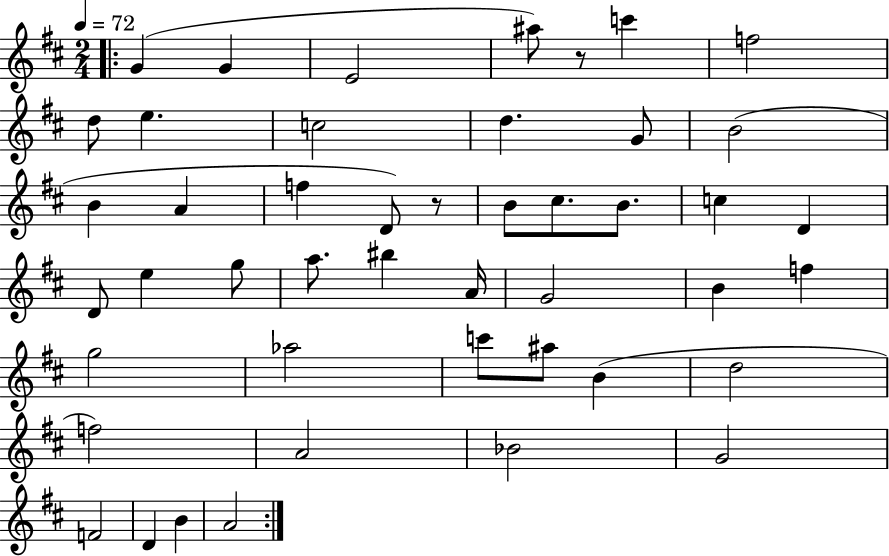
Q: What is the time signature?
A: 2/4